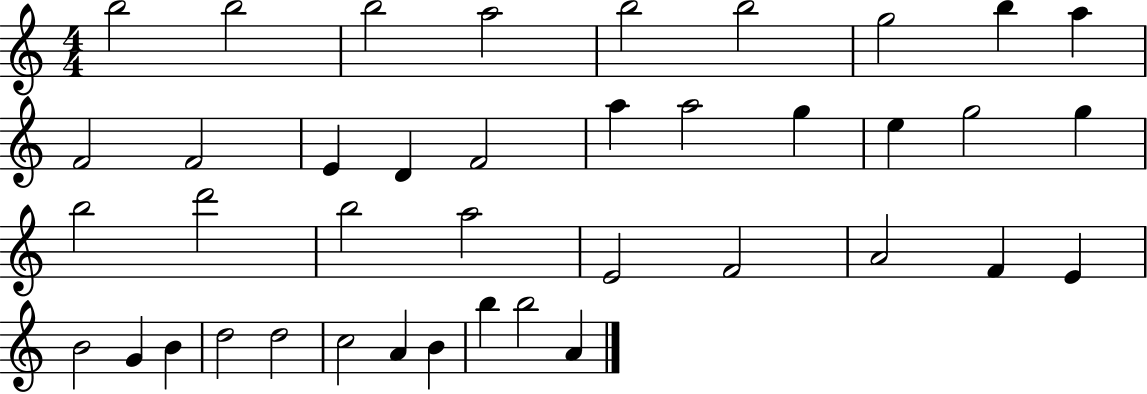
X:1
T:
M:4/4
L:1/8
K:C
b4 b4 | b4 a4 | b4 b4 | g4 b2 a2 |
F4 F4 | E2 D2 F4 | a2 a4 g2 | e2 g4 g2 |
b4 d'4 | b4 a4 | E4 F4 | A4 F2 E2 |
B4 G2 B2 | d4 d4 | c4 A2 B2 | b2 b4 A2 |]